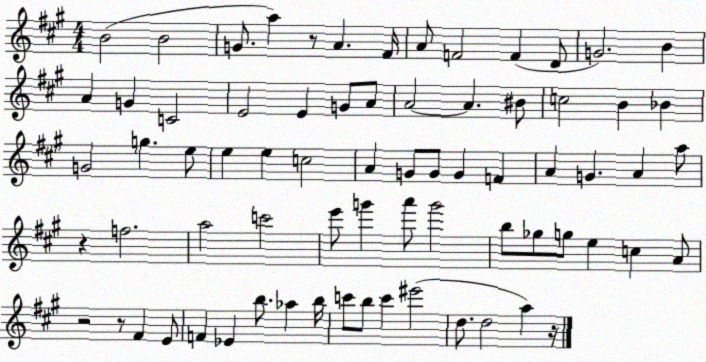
X:1
T:
M:4/4
L:1/8
K:A
(B4 B4 | =G3/2 a2) z A3 F/2 | A =F4 (=F2 D | =G6) B2 |
A2 =G2 =C4 | E4 E2 =G A | A4- A3 ^B | =c4 B2 _B2 |
=G4 =g3 e | e2 e2 =c4 | A2 =G =G =G2 =F2 | A2 =G3 A2 a |
z2 =f6 | a4 =c'4 | e' =g'2 a' =g'4 | b _g =g e2 =c2 A |
z4 z F2 E | =F2 _E2 b3/2 _a2 b/2 | =c' b =c'2 (^e'4 | d3/2 d4 a2) z/2 |]